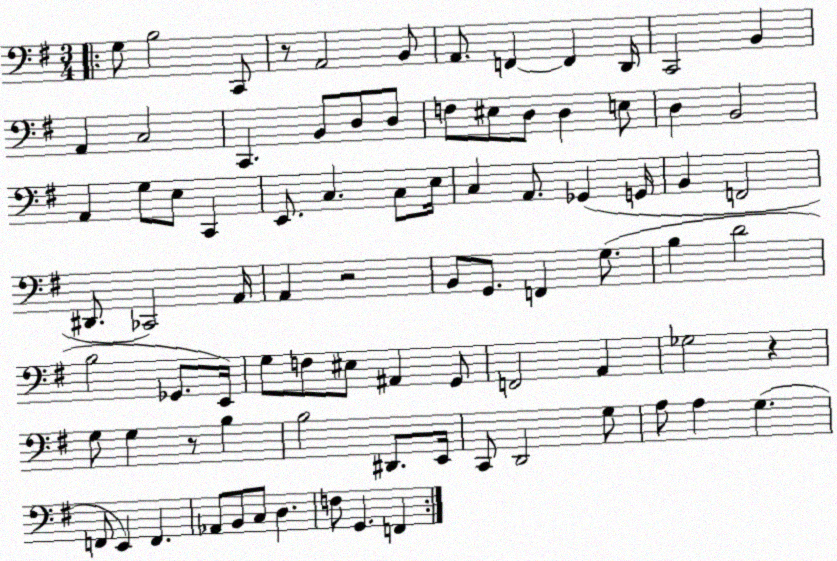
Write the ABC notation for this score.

X:1
T:
M:3/4
L:1/8
K:G clef=bass
|: G, B,4 C,, | z A,,4 B,, | A,,3/2 =F,,2- =F,,2 D,,/2 | C,,4 B,,2 |
A,,2 C,4 | C,,3 B,, D, D, | =F, ^E, D, D,2 =E, | D,2 B,,4 |
A,,2 G, E, C,,2 | E,,3/2 C,3 C, E,/2 | C,2 A,,3/2 (_G,,2 =G,,/2 | B,,2 =F,,4 |
^D,,3/2 _C,,4) A,,/2 | A,,2 z4 | B,, G,,3/2 =F,,2 (G,3/2 | B,2 D4 |
B,4 _G,,3/2 E,,/2) | G, =F, ^E, ^A,,2 G,, | =F,,4 A,,2 | _G,4 z2 |
G, G,2 z B,2 | B,4 ^D,,3/2 E,,/2 | C,, D,,4 G, | A, A,2 (G,3 |
=F,, E,,2) =F,,3 | _A,, B,, C, D,3 | =F, G,,3 =F,,2 :|